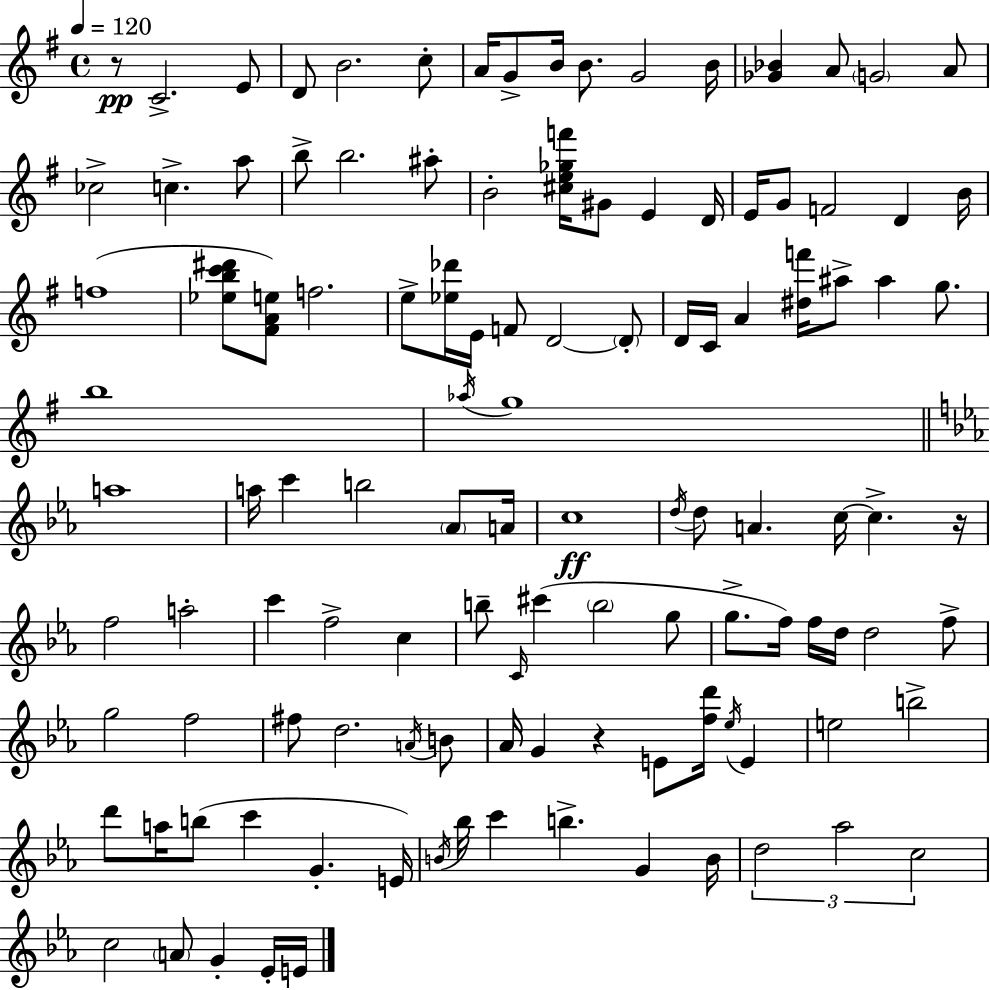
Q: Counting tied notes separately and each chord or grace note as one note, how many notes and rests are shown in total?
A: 116